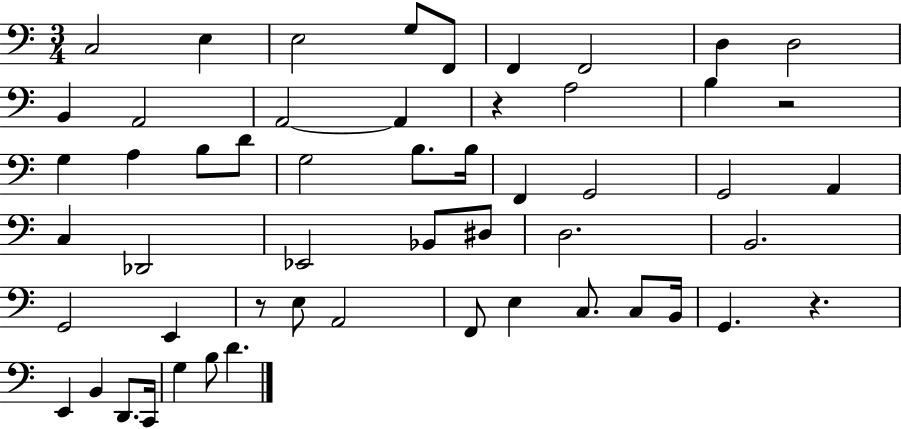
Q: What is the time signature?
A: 3/4